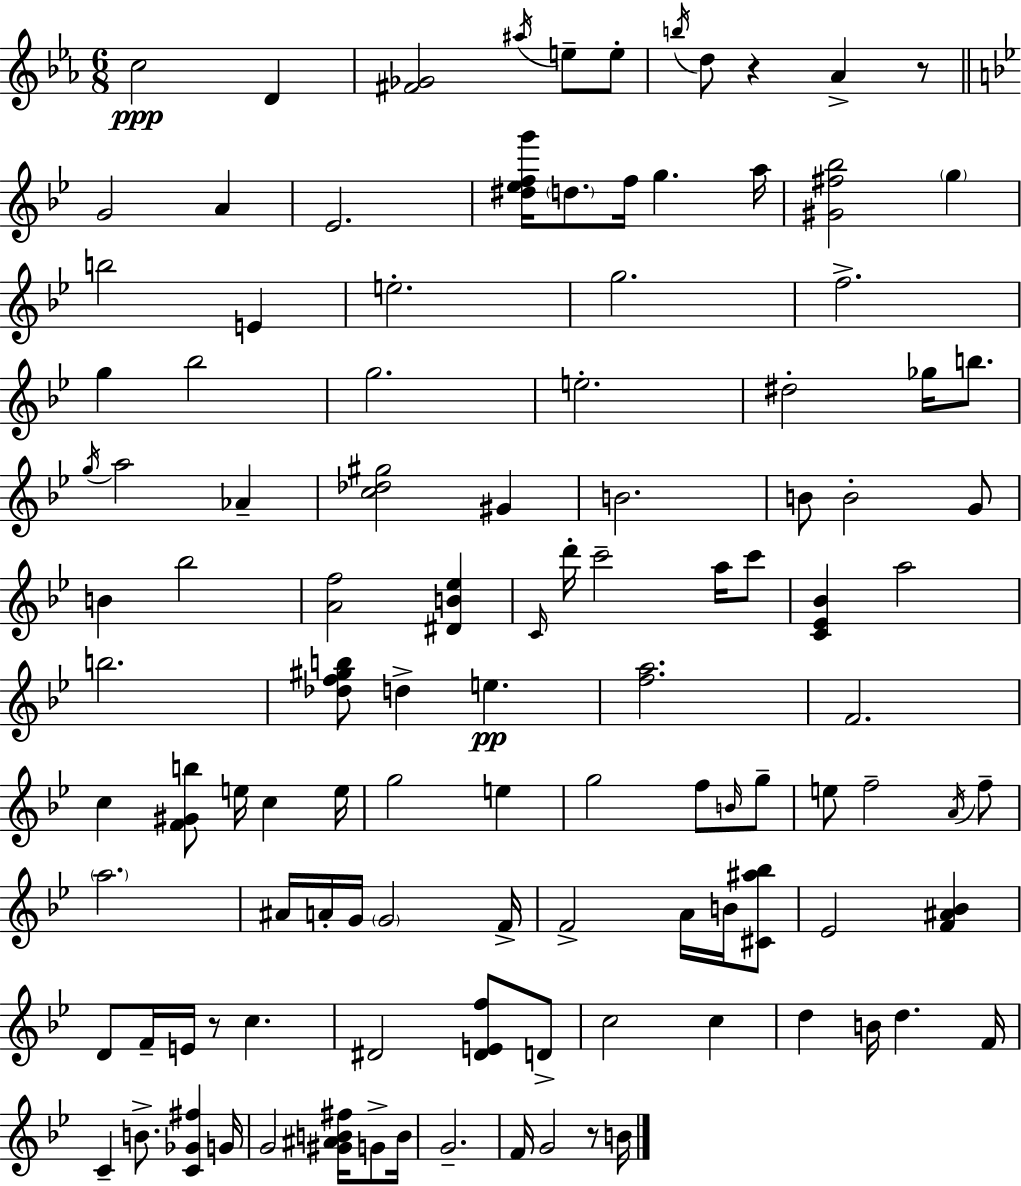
X:1
T:
M:6/8
L:1/8
K:Cm
!ppp!c4 D2 | [^F_G]4 {/^a/2} !tenuto!=e .=e | {/=b/2} d z2 !accent!A2 z ||
K:Bb
G4 A2 | E6 | [^defg']/2 =d3/2 f/2 g3 a/2 | [^G^fb]4 =g2 |
=b4 =E2 | .=e6 | g6 | !accent!f6 |
g2 b4 | g6 | .=e6 | .^d4 _g/2 =b3/2 |
{/g/2} a4 !tenuto!_A2 | [c_d^g]4 ^G2 | =B6 | =B .=B4 G |
=B2 _b4 | [Af]4 [^D=Be]2 | {C/2} .d'/2 !tenuto!c'4 a/2 c' | [CEB]2 a4 |
=b6 | [_df^g=b] !accent!=d2 !pp!=e3 | [fa]6 | F6 |
c2 [F^G=b] =e/2 c2 =e/2 | g4 =e2 | g4 f {=B/2} !tenuto!g | =e !tenuto!f4 {/A/2} !tenuto!f |
a6 | ^A/2 .=A/2 G/2 G4 !accent!F/2 | !accent!F4 A/2 =B/2 [^C^a_b] | E4 [F^AB]2 |
D !tenuto!F/2 =E/2 z c3 | ^D4 [^D=Ef] !accent!=D | c4 c2 | d2 =B/2 d3 F/2 |
!tenuto!C2 !accent!=B3/2 [C_G^f]2 =G/2 | G4 [^G^A=B^f]/2 !accent!=G =B/2 | !tenuto!G6 | F/2 G4 z =B/2 |]